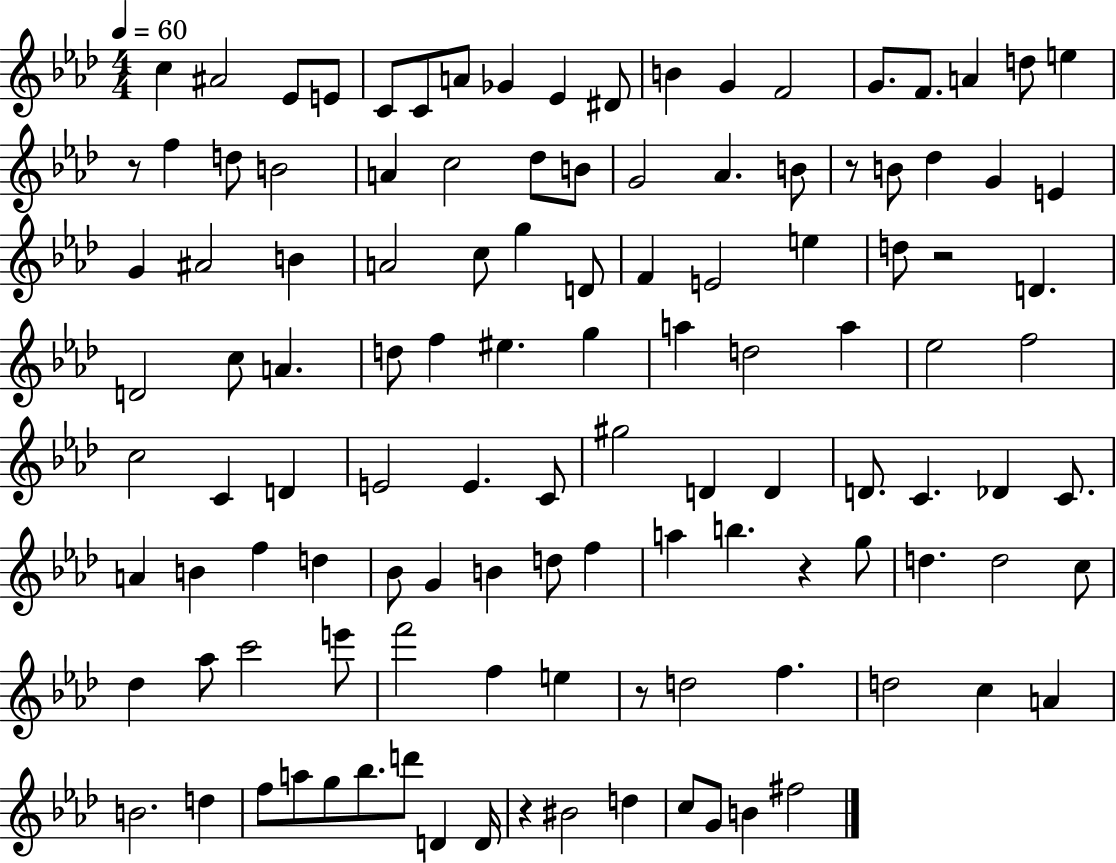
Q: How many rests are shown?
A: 6